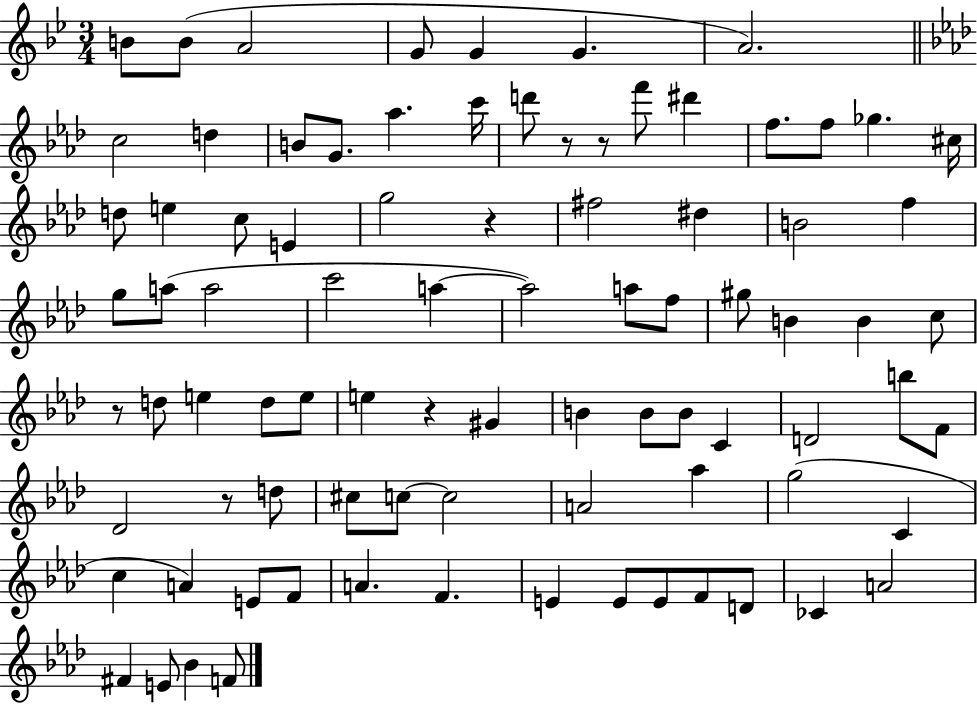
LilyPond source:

{
  \clef treble
  \numericTimeSignature
  \time 3/4
  \key bes \major
  b'8 b'8( a'2 | g'8 g'4 g'4. | a'2.) | \bar "||" \break \key aes \major c''2 d''4 | b'8 g'8. aes''4. c'''16 | d'''8 r8 r8 f'''8 dis'''4 | f''8. f''8 ges''4. cis''16 | \break d''8 e''4 c''8 e'4 | g''2 r4 | fis''2 dis''4 | b'2 f''4 | \break g''8 a''8( a''2 | c'''2 a''4~ | a''2) a''8 f''8 | gis''8 b'4 b'4 c''8 | \break r8 d''8 e''4 d''8 e''8 | e''4 r4 gis'4 | b'4 b'8 b'8 c'4 | d'2 b''8 f'8 | \break des'2 r8 d''8 | cis''8 c''8~ c''2 | a'2 aes''4 | g''2( c'4 | \break c''4 a'4) e'8 f'8 | a'4. f'4. | e'4 e'8 e'8 f'8 d'8 | ces'4 a'2 | \break fis'4 e'8 bes'4 f'8 | \bar "|."
}